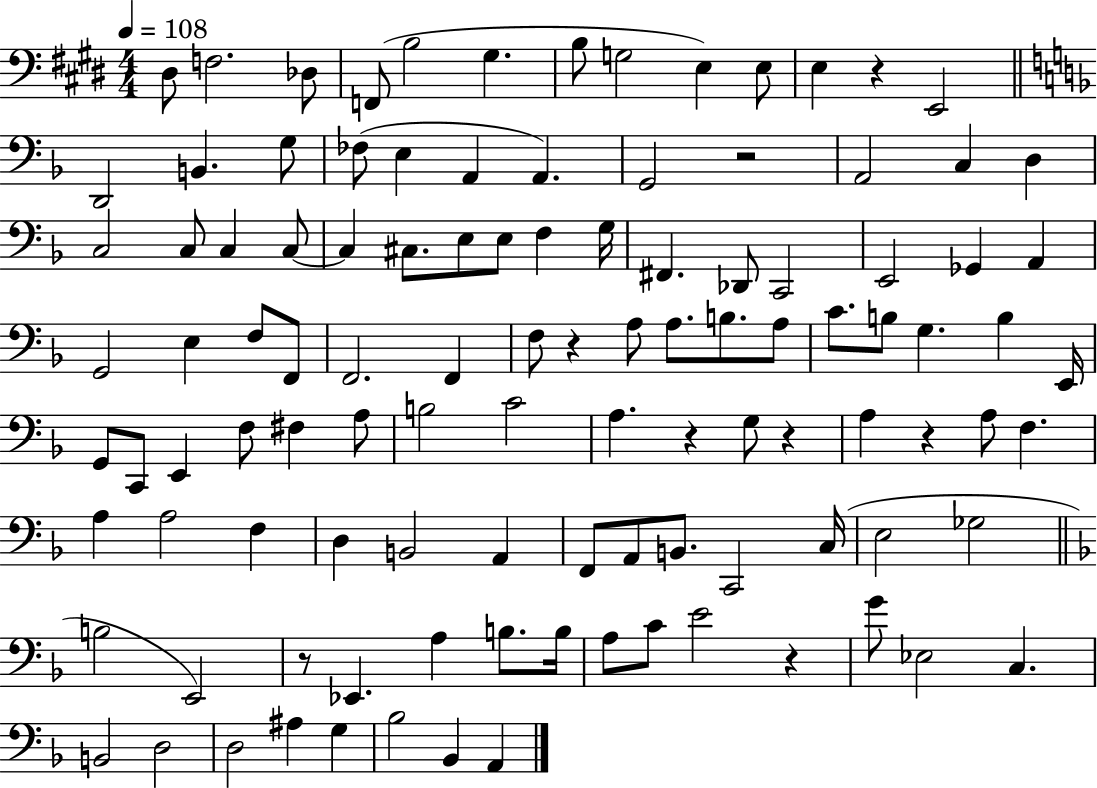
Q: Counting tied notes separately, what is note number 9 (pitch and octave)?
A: E3